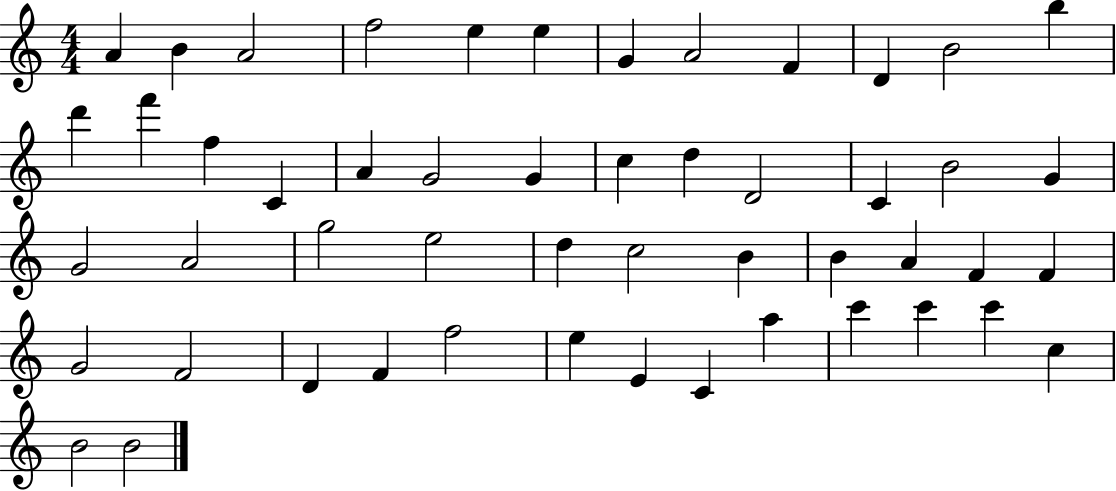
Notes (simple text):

A4/q B4/q A4/h F5/h E5/q E5/q G4/q A4/h F4/q D4/q B4/h B5/q D6/q F6/q F5/q C4/q A4/q G4/h G4/q C5/q D5/q D4/h C4/q B4/h G4/q G4/h A4/h G5/h E5/h D5/q C5/h B4/q B4/q A4/q F4/q F4/q G4/h F4/h D4/q F4/q F5/h E5/q E4/q C4/q A5/q C6/q C6/q C6/q C5/q B4/h B4/h